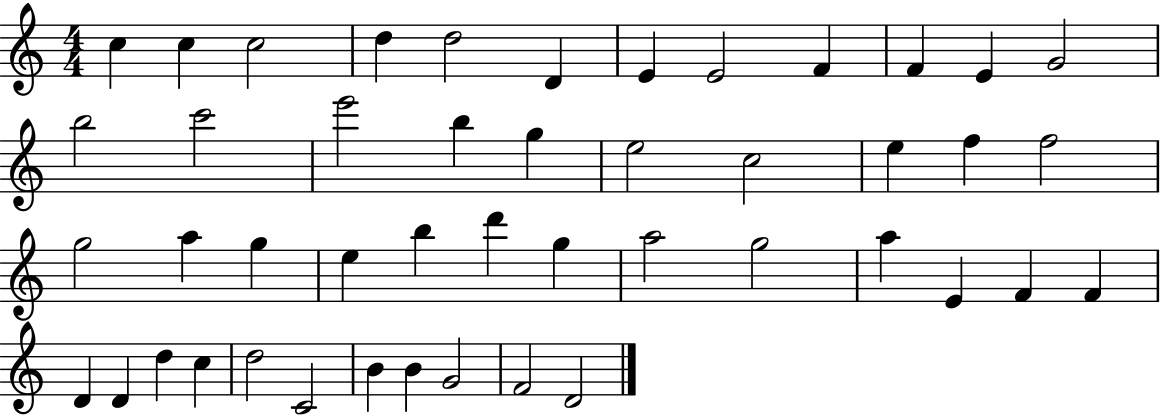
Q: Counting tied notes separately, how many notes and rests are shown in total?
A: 46